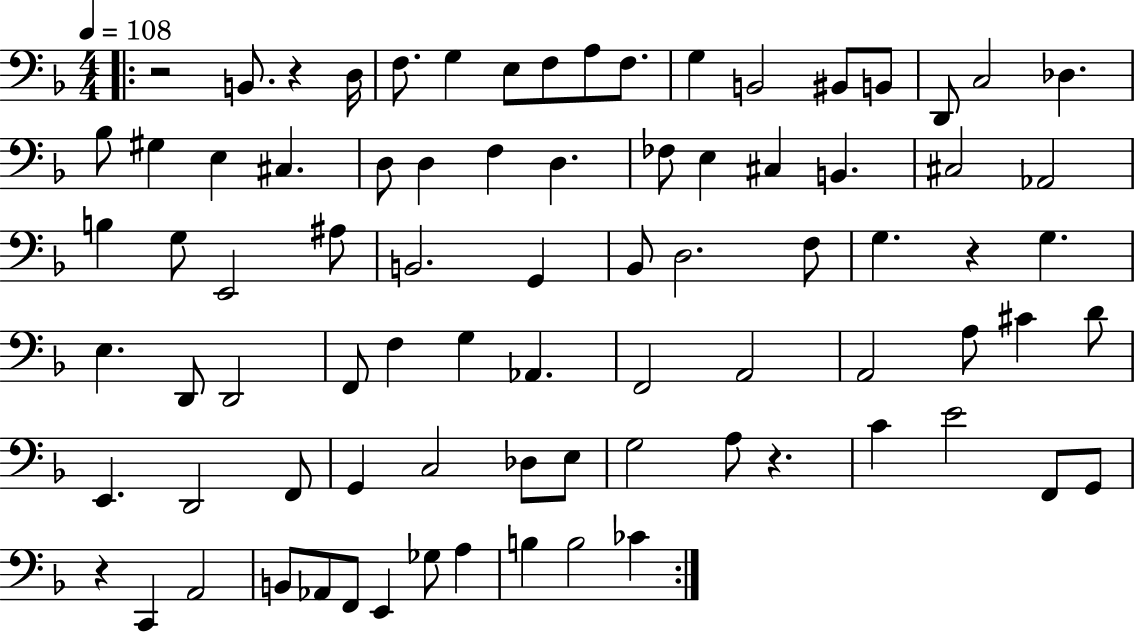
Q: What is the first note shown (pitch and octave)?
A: B2